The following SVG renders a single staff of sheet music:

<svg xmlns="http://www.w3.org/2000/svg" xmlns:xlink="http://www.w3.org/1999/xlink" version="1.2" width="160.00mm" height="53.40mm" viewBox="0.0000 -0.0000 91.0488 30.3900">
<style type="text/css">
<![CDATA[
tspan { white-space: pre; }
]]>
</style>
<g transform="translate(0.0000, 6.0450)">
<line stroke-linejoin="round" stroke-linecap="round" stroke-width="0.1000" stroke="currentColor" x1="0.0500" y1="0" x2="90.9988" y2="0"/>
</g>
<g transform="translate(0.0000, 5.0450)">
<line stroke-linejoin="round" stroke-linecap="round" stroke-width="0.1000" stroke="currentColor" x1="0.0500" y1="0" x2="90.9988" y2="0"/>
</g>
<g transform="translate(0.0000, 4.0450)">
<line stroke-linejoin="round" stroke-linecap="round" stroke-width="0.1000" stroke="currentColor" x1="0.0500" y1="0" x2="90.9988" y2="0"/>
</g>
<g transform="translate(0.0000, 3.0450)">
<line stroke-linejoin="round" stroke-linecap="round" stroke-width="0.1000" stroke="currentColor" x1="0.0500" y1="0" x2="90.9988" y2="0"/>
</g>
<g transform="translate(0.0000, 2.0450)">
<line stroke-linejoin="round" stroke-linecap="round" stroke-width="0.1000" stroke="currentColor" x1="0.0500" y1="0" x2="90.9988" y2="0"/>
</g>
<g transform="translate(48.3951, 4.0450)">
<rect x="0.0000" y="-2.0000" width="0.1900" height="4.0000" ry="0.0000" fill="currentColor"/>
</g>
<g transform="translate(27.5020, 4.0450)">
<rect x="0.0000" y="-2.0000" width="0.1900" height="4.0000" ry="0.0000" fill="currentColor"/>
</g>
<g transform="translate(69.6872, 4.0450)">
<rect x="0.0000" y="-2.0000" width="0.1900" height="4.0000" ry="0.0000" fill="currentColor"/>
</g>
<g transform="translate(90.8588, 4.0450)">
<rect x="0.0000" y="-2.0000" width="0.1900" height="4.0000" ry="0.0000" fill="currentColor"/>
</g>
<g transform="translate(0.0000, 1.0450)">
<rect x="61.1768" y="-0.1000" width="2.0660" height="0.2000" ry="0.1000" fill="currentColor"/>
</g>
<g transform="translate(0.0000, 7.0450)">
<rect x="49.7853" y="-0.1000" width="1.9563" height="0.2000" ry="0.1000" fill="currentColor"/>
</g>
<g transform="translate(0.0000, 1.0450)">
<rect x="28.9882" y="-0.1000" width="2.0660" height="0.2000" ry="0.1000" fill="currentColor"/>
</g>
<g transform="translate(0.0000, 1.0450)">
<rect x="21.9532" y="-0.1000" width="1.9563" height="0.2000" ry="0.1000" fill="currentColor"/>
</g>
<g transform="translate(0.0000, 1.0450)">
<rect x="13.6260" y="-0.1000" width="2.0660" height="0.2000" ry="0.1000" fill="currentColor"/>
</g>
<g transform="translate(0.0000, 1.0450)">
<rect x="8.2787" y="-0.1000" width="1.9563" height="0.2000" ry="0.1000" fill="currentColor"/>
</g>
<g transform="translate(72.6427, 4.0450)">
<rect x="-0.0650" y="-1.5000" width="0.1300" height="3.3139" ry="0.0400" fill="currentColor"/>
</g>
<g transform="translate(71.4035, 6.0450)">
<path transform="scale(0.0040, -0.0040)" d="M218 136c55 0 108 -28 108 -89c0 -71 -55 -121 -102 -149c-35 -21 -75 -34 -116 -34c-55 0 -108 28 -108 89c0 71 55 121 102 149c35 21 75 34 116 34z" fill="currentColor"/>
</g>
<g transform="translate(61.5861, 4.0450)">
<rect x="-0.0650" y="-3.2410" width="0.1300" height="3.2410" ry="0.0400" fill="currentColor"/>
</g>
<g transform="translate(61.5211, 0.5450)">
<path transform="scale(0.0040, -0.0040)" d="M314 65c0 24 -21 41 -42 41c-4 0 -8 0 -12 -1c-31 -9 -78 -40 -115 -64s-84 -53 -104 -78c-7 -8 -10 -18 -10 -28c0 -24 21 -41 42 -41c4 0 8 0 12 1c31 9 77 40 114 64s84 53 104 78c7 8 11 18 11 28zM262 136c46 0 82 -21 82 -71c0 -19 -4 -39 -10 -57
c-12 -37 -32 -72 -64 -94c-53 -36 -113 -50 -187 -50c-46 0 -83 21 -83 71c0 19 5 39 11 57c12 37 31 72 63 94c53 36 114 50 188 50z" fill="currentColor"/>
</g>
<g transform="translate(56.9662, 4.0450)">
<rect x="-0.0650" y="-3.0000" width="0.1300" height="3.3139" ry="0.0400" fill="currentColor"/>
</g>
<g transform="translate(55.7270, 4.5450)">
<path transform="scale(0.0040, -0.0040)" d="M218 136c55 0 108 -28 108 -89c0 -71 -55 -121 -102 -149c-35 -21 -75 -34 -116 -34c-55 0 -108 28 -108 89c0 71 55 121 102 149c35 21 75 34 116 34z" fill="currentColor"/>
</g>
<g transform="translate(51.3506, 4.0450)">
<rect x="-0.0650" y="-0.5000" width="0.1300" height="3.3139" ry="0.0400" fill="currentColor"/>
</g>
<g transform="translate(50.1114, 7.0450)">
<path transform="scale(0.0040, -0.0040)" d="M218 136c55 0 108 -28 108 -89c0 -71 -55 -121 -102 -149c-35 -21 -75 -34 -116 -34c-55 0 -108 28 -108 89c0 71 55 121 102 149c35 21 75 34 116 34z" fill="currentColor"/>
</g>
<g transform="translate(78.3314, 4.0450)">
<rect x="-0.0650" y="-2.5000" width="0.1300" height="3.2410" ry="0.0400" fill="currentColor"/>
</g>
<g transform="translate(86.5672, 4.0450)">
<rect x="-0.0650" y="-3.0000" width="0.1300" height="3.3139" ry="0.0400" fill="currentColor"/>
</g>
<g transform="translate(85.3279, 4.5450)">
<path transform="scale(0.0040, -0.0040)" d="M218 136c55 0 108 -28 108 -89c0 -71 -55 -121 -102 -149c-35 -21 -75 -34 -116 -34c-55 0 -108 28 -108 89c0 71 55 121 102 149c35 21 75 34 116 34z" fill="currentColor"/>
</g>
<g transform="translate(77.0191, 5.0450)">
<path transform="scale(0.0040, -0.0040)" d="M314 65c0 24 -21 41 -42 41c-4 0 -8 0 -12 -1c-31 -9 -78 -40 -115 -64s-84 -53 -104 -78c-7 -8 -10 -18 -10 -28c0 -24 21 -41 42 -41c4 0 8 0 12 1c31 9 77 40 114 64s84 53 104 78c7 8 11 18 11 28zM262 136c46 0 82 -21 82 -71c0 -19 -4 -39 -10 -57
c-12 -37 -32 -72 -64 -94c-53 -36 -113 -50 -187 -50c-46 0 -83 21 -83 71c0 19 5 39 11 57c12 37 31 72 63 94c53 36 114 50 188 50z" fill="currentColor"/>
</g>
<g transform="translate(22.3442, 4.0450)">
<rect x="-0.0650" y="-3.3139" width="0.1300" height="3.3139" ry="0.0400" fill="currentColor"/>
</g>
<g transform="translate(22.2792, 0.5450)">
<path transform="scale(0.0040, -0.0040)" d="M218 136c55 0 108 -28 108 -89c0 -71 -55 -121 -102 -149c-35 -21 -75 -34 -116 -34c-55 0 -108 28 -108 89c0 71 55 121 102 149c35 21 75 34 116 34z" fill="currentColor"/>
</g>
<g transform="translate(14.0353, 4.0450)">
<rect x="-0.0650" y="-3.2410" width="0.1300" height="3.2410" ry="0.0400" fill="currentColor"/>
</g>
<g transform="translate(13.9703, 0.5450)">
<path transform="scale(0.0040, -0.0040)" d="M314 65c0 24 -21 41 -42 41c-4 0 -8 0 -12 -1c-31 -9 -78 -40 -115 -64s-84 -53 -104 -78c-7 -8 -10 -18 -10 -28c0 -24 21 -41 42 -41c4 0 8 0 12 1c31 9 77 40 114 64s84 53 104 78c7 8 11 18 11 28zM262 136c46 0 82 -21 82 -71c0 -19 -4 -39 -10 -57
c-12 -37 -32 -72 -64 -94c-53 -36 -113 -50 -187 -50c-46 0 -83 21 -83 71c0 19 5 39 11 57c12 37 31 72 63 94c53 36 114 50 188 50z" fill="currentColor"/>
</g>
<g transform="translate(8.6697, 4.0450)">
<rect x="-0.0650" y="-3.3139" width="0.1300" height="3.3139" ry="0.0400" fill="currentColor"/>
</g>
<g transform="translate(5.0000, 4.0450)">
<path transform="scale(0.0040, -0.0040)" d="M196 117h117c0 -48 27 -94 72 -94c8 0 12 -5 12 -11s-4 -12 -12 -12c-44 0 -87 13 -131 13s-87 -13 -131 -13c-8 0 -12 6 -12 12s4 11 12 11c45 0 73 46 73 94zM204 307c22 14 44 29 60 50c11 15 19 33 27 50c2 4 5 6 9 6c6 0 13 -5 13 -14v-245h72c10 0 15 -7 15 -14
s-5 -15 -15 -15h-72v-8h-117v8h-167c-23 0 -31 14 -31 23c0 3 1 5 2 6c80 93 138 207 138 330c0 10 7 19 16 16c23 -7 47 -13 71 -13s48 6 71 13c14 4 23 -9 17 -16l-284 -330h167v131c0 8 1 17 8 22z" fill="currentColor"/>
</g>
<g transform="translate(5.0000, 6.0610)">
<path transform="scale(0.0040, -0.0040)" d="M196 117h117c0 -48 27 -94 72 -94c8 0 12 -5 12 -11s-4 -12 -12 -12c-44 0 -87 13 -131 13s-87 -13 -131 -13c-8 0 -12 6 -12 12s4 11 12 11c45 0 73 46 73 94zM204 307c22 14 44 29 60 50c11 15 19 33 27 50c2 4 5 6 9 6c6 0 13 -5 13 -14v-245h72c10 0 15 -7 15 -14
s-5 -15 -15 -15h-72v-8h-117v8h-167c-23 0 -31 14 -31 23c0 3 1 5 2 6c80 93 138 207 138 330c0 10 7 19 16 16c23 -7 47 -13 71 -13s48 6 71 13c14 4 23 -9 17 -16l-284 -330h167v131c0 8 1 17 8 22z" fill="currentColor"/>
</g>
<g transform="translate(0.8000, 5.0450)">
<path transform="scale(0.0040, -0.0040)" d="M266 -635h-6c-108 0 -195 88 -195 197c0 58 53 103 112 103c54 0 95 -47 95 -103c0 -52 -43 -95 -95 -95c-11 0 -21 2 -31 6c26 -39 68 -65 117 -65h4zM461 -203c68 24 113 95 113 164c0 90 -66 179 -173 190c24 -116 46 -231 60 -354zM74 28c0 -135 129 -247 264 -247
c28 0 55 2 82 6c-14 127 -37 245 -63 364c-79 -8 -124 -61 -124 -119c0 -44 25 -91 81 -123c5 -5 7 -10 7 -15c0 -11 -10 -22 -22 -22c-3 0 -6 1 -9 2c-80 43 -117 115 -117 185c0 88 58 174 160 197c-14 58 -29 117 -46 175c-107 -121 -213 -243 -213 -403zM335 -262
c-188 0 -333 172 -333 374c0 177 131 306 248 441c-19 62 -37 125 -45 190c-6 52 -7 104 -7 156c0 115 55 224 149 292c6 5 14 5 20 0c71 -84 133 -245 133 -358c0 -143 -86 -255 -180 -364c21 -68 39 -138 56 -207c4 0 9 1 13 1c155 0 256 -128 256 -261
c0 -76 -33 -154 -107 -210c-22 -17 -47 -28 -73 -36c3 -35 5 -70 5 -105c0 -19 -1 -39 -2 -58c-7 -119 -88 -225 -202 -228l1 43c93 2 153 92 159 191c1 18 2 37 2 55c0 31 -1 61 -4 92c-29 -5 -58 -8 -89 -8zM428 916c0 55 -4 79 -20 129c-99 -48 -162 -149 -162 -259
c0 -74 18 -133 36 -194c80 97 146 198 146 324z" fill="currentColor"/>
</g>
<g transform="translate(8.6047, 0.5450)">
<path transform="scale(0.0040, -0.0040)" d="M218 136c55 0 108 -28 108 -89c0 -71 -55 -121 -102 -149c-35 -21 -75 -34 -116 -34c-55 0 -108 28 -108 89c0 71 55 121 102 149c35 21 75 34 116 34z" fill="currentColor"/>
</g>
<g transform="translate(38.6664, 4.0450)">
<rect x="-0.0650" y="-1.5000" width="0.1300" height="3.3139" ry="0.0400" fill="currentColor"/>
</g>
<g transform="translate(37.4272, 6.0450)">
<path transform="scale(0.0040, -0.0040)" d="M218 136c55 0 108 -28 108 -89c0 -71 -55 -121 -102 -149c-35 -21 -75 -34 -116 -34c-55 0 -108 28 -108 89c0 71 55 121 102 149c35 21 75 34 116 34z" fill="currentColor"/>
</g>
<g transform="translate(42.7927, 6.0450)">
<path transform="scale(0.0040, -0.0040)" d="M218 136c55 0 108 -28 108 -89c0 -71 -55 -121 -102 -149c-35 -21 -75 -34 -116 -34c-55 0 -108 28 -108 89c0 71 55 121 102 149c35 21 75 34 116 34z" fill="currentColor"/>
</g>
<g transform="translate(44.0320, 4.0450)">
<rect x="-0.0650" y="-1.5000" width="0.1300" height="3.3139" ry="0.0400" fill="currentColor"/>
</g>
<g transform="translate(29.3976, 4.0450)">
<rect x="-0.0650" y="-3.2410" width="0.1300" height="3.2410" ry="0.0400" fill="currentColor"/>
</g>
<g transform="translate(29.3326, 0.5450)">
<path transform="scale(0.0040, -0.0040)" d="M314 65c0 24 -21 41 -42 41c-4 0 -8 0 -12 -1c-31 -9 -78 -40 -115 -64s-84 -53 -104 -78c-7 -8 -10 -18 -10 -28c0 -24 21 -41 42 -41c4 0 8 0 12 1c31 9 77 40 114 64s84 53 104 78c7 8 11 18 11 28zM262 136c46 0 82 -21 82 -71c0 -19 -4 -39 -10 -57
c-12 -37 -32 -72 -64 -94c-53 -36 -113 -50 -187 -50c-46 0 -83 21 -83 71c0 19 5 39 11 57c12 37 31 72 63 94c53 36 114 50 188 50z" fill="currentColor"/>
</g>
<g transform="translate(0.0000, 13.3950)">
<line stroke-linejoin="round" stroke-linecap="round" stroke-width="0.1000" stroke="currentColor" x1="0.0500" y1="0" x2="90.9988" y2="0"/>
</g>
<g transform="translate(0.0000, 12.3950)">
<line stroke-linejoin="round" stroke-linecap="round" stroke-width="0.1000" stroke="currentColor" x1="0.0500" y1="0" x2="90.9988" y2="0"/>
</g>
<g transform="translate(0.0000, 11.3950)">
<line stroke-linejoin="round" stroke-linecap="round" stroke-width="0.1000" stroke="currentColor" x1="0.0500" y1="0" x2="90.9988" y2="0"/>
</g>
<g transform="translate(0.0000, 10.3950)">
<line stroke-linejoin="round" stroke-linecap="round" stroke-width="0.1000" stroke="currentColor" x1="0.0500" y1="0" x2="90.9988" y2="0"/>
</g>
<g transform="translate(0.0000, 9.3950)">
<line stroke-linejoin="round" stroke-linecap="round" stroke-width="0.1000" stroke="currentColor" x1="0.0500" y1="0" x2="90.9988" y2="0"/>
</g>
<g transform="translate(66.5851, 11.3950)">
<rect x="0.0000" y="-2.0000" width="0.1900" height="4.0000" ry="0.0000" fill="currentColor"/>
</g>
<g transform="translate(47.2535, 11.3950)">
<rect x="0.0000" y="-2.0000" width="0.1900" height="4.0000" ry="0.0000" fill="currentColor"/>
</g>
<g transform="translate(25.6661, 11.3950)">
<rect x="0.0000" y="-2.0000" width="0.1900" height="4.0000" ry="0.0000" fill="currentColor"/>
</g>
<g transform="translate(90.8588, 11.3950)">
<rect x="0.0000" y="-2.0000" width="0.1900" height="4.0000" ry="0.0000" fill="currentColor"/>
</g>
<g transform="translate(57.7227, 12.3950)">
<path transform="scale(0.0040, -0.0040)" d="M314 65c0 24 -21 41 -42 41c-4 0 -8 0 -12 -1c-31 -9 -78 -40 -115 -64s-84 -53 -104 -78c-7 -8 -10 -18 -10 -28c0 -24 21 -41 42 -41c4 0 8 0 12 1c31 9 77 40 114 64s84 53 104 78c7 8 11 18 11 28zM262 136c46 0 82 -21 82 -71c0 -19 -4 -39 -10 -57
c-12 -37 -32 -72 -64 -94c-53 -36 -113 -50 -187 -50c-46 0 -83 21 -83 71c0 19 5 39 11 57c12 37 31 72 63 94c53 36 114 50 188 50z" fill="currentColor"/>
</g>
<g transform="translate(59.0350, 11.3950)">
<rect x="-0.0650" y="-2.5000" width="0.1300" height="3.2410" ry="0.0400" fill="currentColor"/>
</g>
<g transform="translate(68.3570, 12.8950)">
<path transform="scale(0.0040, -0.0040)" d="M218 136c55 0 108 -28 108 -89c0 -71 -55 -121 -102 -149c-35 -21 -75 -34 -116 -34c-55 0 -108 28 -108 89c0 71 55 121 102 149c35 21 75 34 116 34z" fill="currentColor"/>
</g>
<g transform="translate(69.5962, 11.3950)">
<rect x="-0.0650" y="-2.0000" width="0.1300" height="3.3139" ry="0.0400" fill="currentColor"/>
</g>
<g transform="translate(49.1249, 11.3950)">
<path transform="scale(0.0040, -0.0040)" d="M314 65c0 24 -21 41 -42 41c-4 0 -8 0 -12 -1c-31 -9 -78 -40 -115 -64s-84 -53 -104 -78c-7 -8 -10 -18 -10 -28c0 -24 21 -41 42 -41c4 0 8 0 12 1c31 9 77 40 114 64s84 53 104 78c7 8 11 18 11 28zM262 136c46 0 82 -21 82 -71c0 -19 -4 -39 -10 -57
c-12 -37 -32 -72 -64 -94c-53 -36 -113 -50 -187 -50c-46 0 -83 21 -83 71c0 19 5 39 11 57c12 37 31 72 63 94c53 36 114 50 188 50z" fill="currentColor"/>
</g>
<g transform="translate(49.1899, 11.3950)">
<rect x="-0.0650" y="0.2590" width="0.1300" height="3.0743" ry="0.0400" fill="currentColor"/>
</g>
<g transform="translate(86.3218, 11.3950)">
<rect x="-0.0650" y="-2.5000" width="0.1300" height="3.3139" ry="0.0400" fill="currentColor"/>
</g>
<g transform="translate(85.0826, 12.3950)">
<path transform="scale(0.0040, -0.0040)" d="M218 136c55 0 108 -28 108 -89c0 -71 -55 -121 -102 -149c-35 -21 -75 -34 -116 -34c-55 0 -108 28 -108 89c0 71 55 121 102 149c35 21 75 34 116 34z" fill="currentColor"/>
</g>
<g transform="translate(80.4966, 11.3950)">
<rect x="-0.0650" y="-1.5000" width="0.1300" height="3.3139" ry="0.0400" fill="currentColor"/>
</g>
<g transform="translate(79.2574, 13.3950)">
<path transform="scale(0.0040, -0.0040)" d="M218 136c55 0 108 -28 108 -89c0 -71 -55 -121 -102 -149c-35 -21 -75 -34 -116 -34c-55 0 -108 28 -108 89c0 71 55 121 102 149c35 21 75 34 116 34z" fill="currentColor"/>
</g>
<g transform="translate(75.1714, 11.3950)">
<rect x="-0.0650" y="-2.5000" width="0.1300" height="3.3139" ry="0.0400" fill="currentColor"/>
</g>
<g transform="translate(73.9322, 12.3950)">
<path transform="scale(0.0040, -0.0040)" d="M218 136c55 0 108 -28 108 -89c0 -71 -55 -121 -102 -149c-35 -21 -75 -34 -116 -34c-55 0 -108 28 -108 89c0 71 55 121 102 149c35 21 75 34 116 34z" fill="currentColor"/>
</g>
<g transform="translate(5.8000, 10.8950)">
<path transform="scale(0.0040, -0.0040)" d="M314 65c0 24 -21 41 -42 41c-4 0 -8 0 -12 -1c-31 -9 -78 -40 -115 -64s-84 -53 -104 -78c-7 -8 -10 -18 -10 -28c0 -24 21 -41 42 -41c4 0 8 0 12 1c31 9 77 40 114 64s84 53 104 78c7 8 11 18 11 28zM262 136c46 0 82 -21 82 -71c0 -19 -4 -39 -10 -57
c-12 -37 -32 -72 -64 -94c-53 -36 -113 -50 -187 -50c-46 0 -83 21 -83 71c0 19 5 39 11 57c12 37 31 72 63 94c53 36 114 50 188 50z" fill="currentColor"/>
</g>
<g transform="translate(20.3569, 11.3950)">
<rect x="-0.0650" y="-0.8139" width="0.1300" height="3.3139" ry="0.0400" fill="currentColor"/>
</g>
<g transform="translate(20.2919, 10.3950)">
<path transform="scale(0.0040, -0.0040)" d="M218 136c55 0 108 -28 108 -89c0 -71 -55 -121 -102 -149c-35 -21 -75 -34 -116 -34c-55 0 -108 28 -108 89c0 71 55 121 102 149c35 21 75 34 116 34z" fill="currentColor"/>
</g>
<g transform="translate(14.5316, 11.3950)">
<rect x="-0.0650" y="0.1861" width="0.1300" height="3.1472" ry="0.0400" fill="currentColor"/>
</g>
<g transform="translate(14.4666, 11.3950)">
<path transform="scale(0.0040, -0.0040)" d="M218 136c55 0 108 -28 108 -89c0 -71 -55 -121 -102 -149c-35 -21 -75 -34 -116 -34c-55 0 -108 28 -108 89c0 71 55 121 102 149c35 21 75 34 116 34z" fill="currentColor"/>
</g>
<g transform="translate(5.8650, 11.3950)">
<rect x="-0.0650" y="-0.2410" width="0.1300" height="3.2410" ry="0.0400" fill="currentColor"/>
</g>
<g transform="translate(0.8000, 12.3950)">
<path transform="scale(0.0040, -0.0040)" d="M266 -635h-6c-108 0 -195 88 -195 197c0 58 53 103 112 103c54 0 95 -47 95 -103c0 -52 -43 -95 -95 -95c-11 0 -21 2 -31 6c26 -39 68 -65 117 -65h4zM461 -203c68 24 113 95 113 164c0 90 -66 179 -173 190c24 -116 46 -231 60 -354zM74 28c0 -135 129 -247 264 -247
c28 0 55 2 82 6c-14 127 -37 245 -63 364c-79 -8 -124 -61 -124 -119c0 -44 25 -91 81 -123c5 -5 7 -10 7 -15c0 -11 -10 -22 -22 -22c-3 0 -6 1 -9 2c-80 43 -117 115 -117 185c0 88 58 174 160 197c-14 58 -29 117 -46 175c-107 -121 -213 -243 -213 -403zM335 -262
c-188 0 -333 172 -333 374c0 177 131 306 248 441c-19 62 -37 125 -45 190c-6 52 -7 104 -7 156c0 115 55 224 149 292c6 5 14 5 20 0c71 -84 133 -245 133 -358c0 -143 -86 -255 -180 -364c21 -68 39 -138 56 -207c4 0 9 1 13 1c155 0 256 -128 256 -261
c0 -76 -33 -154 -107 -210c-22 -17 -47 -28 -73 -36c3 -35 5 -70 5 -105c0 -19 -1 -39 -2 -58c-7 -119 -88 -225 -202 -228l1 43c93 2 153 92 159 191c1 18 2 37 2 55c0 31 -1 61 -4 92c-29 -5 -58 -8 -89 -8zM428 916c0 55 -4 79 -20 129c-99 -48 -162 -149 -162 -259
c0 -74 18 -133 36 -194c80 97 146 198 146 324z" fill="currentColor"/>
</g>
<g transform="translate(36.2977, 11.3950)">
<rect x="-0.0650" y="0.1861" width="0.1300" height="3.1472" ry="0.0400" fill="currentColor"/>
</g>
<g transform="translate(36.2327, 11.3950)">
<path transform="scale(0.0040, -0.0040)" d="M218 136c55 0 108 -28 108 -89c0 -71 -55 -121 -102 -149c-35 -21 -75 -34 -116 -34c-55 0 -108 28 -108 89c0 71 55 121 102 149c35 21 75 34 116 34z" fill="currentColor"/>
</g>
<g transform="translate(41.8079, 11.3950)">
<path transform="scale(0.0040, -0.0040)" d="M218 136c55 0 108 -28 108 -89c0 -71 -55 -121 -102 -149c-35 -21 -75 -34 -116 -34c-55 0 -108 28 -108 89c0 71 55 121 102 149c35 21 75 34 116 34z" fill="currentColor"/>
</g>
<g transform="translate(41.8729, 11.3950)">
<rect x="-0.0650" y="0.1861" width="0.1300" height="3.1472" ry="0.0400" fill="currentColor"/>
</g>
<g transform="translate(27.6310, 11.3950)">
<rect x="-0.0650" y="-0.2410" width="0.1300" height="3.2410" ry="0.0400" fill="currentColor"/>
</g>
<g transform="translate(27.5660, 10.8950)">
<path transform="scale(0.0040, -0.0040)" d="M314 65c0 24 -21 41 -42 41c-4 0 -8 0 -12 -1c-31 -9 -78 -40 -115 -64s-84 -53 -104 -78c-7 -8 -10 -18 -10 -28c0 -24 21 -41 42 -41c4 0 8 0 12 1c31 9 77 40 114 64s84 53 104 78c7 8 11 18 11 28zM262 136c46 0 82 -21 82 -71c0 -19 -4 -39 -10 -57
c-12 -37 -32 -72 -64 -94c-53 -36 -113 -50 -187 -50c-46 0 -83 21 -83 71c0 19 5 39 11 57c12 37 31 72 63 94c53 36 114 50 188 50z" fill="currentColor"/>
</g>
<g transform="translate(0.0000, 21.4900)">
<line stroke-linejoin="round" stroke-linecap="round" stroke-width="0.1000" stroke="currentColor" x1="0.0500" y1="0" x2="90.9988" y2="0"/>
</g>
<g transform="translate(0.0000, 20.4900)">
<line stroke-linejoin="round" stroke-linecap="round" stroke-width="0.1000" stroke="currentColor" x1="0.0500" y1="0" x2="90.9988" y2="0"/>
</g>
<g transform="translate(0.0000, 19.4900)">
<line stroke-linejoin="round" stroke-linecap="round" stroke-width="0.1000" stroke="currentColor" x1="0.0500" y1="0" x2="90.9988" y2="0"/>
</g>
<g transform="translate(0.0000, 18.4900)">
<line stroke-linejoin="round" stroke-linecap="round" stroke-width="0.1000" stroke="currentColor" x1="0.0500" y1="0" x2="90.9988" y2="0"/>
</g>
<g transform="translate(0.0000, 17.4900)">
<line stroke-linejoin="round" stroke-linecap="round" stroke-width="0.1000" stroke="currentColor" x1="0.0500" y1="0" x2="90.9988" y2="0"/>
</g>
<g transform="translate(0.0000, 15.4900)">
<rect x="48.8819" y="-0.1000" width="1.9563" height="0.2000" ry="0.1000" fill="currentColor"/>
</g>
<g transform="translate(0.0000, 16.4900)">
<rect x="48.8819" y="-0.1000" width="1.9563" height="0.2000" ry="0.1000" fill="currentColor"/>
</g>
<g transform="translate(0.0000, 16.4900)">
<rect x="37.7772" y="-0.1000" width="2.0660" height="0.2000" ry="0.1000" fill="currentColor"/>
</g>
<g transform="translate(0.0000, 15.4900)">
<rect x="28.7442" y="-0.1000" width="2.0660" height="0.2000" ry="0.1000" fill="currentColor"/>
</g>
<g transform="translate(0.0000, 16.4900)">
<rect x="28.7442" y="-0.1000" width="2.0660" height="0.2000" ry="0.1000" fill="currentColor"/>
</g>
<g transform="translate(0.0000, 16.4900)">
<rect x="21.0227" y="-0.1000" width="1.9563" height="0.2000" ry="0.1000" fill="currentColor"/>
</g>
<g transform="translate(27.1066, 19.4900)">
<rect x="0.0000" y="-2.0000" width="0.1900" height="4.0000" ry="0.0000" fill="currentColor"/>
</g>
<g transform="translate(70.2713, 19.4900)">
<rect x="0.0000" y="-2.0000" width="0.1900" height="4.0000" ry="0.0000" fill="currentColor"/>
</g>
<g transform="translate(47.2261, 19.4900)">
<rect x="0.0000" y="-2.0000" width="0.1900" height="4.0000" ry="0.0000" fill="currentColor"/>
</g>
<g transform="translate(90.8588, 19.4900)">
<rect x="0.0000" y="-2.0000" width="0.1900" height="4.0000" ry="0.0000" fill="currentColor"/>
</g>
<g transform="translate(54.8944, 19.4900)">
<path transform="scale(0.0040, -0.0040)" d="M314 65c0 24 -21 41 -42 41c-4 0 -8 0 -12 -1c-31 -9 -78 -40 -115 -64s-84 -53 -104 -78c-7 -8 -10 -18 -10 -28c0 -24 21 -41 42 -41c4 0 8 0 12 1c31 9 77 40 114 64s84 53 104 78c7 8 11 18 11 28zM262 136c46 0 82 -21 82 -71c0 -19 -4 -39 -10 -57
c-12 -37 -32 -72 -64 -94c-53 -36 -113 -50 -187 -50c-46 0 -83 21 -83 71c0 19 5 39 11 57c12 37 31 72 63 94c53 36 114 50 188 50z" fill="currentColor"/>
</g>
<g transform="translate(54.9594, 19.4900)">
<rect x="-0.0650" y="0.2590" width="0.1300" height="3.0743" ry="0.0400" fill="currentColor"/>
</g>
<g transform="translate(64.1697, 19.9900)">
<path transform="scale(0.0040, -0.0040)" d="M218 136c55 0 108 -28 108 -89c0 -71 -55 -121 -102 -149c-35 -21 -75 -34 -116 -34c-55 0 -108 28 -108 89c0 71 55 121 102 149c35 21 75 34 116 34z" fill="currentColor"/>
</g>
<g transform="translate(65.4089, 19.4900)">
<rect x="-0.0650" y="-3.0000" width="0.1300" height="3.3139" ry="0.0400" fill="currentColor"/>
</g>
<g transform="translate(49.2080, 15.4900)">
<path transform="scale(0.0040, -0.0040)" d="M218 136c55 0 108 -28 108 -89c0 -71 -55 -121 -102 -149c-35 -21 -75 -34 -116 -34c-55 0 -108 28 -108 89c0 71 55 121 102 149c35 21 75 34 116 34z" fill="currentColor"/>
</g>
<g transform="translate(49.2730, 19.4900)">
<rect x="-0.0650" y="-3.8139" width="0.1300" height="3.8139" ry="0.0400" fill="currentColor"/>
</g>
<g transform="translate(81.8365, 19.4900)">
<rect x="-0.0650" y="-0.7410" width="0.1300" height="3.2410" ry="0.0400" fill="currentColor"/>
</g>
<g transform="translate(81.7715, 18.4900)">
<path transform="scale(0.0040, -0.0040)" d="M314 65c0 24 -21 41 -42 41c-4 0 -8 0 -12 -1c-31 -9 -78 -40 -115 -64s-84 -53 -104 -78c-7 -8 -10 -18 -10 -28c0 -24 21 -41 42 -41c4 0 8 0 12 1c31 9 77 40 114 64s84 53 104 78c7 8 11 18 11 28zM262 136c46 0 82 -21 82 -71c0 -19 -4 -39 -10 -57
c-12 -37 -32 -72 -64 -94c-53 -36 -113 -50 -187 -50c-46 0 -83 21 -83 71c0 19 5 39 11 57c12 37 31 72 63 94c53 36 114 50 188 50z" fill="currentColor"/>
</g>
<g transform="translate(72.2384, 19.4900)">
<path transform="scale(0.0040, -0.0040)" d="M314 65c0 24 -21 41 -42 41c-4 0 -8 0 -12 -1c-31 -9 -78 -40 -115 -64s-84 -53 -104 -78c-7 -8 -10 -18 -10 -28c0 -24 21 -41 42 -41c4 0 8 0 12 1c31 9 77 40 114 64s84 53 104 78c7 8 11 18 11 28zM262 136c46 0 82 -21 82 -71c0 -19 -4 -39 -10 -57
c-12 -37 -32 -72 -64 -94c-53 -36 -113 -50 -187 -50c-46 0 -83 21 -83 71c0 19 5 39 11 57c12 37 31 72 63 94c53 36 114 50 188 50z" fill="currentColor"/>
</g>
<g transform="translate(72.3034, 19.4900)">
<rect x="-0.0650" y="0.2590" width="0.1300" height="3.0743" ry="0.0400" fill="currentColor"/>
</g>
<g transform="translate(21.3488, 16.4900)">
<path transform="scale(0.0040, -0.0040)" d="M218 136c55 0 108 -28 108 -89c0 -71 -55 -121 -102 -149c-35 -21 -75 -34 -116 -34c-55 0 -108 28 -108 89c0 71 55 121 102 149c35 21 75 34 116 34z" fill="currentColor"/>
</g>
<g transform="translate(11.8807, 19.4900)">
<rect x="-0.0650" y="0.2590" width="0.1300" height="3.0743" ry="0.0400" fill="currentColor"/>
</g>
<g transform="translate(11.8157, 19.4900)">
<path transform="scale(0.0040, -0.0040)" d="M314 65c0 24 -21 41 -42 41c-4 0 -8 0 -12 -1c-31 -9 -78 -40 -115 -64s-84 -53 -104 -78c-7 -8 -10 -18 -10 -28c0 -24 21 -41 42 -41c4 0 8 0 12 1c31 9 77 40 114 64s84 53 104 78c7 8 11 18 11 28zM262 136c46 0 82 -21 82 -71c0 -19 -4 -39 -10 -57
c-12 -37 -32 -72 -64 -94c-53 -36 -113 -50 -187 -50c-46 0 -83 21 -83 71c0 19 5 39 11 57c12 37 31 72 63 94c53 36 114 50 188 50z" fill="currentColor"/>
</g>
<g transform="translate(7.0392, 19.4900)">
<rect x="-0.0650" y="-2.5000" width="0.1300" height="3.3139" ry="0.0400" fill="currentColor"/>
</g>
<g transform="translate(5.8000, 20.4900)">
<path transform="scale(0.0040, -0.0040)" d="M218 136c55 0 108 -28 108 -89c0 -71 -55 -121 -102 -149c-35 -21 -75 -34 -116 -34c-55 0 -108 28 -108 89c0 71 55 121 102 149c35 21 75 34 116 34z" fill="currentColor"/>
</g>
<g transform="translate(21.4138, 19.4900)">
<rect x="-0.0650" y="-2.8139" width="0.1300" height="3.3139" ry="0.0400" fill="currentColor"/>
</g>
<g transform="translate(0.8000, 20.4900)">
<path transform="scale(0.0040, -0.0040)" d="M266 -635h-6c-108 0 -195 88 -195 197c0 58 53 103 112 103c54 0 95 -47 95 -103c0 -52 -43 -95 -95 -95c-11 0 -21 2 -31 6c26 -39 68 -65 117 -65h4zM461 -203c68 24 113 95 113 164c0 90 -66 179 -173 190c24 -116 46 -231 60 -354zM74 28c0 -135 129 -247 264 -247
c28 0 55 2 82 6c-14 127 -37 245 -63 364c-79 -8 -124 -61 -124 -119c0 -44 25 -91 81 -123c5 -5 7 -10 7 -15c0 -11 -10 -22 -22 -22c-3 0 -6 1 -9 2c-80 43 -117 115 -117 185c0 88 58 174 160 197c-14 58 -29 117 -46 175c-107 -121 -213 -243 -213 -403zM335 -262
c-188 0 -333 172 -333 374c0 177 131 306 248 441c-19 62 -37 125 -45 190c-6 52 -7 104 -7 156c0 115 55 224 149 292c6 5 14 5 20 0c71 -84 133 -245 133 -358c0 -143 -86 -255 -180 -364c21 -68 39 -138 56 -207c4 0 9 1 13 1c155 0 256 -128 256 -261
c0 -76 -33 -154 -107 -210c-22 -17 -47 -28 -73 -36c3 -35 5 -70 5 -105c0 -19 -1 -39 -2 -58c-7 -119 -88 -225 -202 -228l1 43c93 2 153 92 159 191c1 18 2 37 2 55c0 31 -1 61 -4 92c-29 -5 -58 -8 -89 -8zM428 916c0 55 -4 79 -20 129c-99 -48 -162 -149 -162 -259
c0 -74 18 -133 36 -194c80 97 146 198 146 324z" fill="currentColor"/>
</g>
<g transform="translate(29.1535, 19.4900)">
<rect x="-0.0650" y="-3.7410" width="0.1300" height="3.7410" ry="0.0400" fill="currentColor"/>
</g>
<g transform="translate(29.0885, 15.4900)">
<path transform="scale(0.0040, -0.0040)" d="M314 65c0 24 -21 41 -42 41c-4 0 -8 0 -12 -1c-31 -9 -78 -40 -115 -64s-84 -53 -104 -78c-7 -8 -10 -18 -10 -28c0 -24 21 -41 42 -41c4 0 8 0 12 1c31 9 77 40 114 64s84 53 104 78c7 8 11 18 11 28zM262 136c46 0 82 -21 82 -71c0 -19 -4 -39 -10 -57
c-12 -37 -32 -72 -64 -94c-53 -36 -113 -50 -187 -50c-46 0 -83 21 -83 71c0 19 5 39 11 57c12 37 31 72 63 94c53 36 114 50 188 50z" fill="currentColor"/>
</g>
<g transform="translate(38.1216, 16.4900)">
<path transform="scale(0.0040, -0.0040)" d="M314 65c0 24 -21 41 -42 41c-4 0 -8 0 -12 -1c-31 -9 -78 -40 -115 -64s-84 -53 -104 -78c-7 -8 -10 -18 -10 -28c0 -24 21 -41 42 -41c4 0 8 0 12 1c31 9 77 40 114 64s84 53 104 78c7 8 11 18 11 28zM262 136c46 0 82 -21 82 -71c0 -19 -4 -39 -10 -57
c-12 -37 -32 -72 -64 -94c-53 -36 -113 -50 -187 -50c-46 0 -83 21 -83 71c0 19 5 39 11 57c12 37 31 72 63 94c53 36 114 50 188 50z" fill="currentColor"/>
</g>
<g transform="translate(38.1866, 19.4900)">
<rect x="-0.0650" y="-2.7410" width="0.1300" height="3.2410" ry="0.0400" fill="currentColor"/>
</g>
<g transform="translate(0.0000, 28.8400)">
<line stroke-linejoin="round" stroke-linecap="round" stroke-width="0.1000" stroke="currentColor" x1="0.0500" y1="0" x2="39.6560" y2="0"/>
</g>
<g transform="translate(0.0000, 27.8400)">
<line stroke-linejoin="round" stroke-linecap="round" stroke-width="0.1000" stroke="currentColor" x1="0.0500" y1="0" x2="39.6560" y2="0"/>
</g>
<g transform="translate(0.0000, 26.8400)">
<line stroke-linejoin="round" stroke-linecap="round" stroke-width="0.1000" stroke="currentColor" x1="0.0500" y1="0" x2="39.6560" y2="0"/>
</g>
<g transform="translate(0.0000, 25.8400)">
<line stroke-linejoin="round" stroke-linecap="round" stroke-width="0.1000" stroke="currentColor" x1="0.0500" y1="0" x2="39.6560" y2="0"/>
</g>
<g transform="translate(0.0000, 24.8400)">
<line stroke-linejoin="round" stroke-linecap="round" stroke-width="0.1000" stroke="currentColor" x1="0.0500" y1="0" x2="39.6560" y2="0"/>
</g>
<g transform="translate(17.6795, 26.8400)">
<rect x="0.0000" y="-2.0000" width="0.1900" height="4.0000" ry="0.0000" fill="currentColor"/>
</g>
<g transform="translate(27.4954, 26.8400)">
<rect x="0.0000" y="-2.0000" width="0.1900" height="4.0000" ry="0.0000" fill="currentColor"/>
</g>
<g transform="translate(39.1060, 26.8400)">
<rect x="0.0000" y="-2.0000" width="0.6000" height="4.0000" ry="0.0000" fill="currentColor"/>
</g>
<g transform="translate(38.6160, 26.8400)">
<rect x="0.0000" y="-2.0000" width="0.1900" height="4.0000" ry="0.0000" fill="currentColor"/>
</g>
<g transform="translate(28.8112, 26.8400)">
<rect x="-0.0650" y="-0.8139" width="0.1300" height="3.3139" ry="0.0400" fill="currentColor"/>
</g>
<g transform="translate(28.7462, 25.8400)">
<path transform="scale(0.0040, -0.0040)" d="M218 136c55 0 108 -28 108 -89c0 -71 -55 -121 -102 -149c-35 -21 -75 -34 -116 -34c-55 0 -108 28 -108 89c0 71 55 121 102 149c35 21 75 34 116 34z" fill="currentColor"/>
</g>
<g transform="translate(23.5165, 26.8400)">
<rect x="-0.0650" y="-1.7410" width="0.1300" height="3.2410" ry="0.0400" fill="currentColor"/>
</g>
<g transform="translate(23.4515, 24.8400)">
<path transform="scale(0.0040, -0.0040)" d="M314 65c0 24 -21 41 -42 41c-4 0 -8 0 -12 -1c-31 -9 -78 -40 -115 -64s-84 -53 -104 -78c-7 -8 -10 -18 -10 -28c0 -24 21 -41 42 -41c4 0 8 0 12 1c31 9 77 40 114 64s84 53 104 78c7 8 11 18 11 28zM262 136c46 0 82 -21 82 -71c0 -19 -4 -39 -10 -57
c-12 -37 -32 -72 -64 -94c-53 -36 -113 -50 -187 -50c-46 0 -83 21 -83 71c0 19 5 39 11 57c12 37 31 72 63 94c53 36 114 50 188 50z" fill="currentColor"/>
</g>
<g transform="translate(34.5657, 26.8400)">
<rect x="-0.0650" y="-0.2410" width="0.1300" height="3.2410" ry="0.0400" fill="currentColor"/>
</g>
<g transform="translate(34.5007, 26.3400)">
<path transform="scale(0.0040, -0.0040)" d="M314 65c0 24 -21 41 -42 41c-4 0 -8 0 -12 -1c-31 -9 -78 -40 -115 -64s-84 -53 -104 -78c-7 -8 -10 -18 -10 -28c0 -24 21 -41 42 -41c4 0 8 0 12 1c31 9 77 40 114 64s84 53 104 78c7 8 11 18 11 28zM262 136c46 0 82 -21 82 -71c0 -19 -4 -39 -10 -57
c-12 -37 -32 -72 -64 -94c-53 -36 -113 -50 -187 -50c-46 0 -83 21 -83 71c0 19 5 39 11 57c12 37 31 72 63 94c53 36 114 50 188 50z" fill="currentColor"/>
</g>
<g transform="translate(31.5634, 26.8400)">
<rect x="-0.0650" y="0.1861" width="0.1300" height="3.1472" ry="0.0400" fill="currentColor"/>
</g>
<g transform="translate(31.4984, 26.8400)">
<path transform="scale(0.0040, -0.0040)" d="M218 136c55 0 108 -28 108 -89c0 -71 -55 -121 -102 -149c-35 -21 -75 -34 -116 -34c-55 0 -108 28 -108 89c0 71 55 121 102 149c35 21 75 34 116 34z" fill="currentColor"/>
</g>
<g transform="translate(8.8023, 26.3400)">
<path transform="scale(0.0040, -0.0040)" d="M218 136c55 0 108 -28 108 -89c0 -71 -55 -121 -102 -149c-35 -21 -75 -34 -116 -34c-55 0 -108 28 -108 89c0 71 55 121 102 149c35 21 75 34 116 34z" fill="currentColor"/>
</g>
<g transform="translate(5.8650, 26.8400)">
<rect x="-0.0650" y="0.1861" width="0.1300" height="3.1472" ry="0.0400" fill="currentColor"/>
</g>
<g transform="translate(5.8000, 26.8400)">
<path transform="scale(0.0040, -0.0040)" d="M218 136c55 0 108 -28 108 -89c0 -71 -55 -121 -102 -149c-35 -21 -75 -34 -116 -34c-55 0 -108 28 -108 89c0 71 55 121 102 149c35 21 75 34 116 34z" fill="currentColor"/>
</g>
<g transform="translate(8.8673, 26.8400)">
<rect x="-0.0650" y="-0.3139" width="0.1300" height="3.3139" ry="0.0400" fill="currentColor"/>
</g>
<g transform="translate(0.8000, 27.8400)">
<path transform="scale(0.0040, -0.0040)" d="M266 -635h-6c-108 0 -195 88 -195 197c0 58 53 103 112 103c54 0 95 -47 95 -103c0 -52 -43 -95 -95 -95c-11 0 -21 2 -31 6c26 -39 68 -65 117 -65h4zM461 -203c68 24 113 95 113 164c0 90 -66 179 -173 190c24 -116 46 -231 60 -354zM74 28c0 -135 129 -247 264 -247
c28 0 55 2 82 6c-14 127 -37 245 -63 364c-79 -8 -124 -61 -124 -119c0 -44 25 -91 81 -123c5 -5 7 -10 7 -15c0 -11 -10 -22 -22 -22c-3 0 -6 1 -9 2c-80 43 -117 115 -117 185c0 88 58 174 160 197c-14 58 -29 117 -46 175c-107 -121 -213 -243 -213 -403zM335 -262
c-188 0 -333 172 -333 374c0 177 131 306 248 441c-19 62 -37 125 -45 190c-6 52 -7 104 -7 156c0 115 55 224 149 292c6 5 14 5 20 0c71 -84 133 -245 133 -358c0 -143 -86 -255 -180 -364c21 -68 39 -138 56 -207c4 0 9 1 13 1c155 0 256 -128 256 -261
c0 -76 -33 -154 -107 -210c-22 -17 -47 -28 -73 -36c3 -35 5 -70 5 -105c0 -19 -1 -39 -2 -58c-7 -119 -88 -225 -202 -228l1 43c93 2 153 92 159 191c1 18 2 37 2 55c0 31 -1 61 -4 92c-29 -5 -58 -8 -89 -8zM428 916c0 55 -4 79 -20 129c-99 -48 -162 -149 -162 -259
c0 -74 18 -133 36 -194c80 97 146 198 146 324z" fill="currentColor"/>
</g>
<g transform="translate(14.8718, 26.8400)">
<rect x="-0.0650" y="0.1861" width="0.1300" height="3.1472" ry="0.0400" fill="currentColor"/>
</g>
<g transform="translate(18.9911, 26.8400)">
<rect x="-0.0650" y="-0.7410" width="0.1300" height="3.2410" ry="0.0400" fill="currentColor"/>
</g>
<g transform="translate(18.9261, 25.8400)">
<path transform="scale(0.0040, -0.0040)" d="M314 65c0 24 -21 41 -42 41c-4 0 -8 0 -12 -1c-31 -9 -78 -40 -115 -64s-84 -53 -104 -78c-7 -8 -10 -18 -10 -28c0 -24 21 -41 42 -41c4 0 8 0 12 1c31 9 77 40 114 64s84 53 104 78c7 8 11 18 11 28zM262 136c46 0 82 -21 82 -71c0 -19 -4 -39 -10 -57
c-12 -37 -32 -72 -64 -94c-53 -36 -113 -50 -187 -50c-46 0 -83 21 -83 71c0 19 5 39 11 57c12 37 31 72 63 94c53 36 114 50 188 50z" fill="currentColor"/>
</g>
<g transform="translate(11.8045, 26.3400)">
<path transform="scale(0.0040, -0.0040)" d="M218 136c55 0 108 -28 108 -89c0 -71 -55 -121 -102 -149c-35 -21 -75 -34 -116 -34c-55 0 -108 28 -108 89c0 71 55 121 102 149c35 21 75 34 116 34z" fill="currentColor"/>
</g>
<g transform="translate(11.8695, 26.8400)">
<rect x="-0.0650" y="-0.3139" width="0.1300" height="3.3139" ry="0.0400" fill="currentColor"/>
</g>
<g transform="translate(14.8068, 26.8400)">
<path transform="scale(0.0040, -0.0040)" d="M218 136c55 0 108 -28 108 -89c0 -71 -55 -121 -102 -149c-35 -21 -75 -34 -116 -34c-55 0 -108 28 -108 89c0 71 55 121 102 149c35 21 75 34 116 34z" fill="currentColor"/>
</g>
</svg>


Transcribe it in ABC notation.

X:1
T:
M:4/4
L:1/8
K:C
b2 b4 b2 | b4 E2 E2 | C2 A2 b4 | E2 G4 A2 |
c4 B2 d2 | c4 B2 B2 | B4 G4 | F2 G2 E2 G2 |
G2 B4 a2 | c'4 a4 | c'2 B4 A2 | B4 d4 |
B2 c2 c2 B2 | d4 f4 | d2 B2 c4 |]